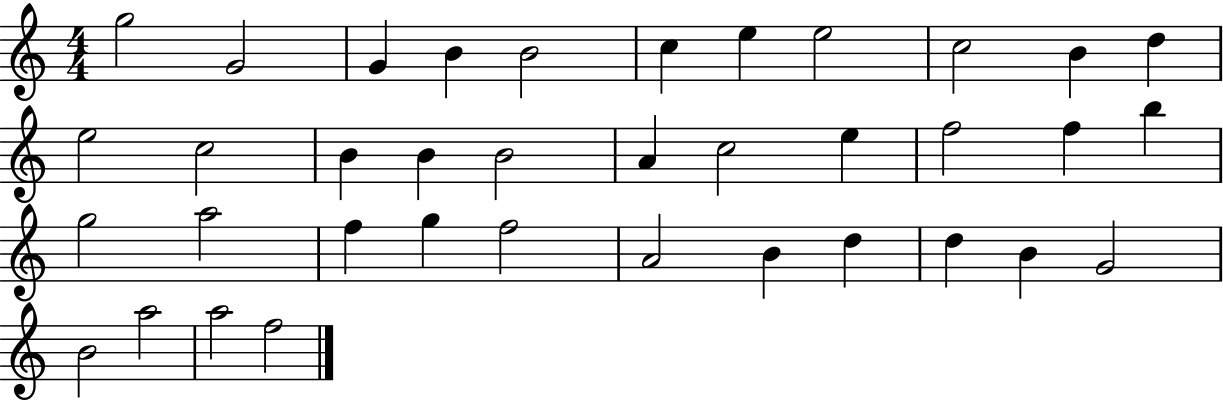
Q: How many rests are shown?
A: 0